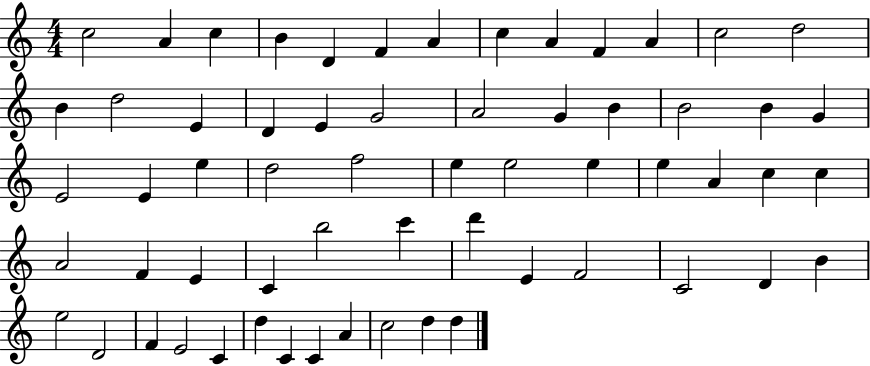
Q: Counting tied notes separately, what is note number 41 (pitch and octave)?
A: C4